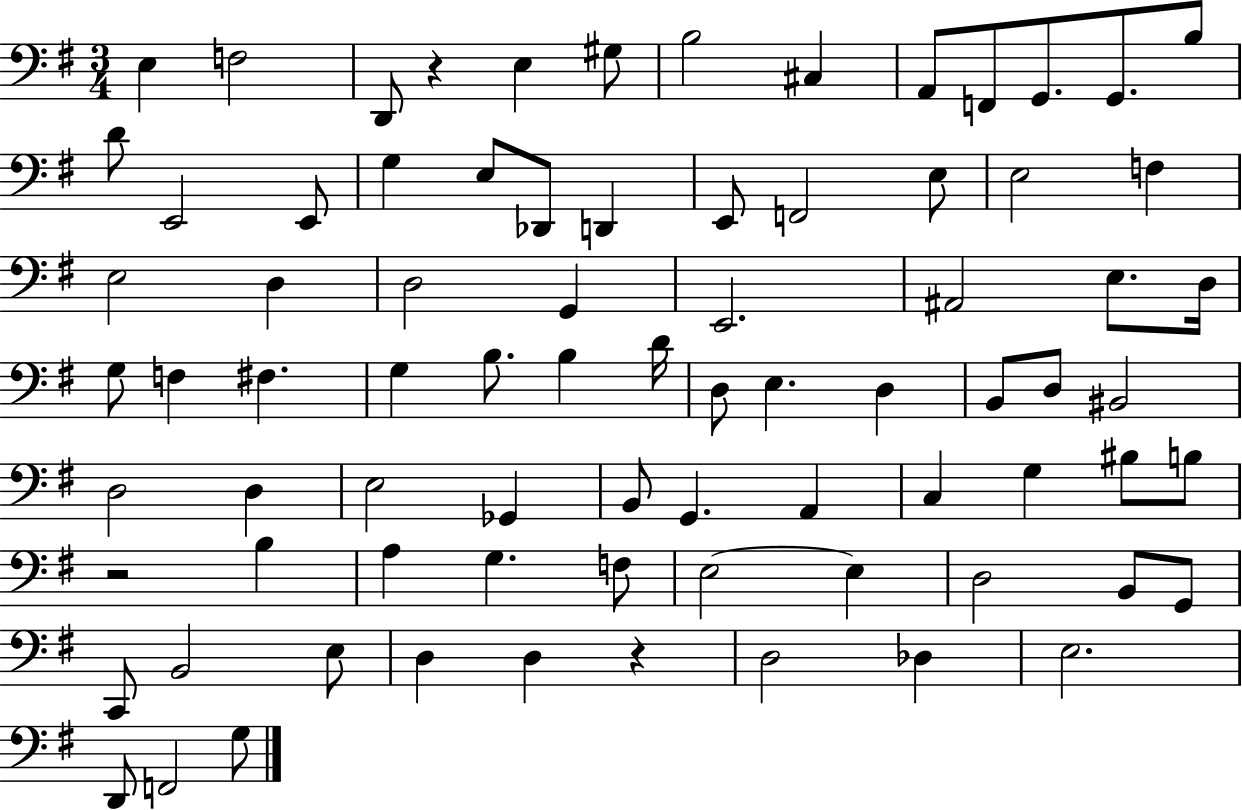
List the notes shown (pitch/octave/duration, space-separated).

E3/q F3/h D2/e R/q E3/q G#3/e B3/h C#3/q A2/e F2/e G2/e. G2/e. B3/e D4/e E2/h E2/e G3/q E3/e Db2/e D2/q E2/e F2/h E3/e E3/h F3/q E3/h D3/q D3/h G2/q E2/h. A#2/h E3/e. D3/s G3/e F3/q F#3/q. G3/q B3/e. B3/q D4/s D3/e E3/q. D3/q B2/e D3/e B#2/h D3/h D3/q E3/h Gb2/q B2/e G2/q. A2/q C3/q G3/q B#3/e B3/e R/h B3/q A3/q G3/q. F3/e E3/h E3/q D3/h B2/e G2/e C2/e B2/h E3/e D3/q D3/q R/q D3/h Db3/q E3/h. D2/e F2/h G3/e